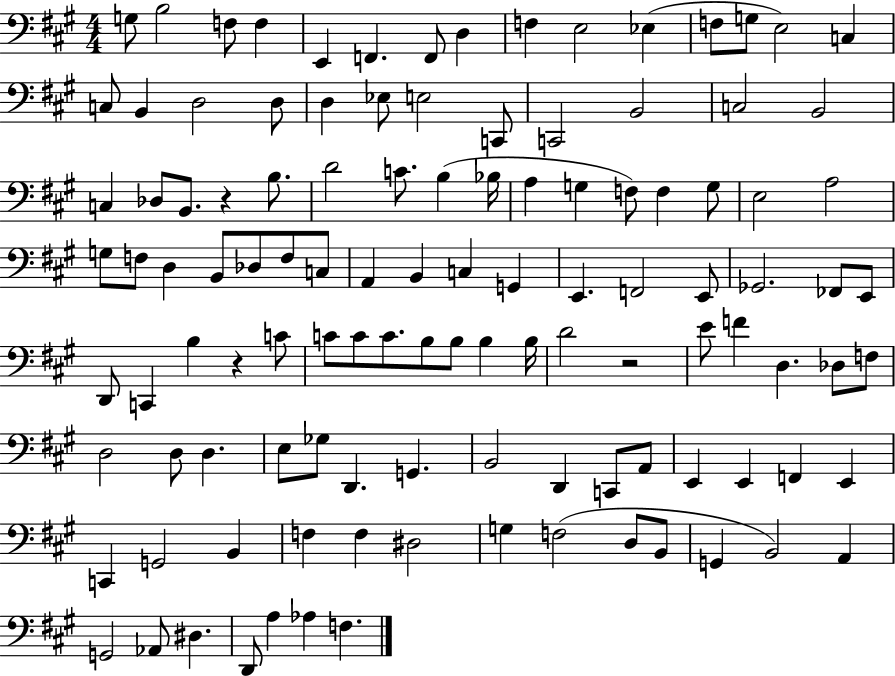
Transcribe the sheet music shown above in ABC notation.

X:1
T:
M:4/4
L:1/8
K:A clef=bass
=G, B,4 =F, =F,2 | E,,2 =F,,3 =F,, D,2 | =F,2 E,4 (_E,2 | =F, =G, E,4) =C,2 |
=C, B,,2 D,4 D, | D,2 _E, =E,4 =C,, | =C,,4 B,,4 | =C,4 B,,4 |
=C,2 _D, B,,3/2 z2 B,3/2 | D4 =C3/2 (B,2 _B,/2 | A,2 =G,2 =F,) =F,2 =G, | E,4 A,4 |
=G, =F, D,2 B,, _D, =F, =C, | A,,2 B,,2 =C,2 =G,,2 | E,,3 =F,,4 E,, | _G,,6 _F,, E,, |
D,, =C,,2 B,2 z2 =C | =C =C =C3/2 B, B, B,2 B,/2 | D4 z4 | E =F2 D,3 _D, =F, |
D,4 D, D,3 | E, _G, D,,3 =G,,3 | B,,4 D,,2 =C,, A,, | E,,2 E,,2 =F,,2 E,,2 |
=C,,2 =G,,4 B,,2 | =F,2 =F,2 ^D,4 | =G,2 (=F,4 D, B,, | =G,,2 B,,4) A,,2 |
=G,,4 _A,, ^D,3 | D,, A,2 _A,2 =F,3 |]